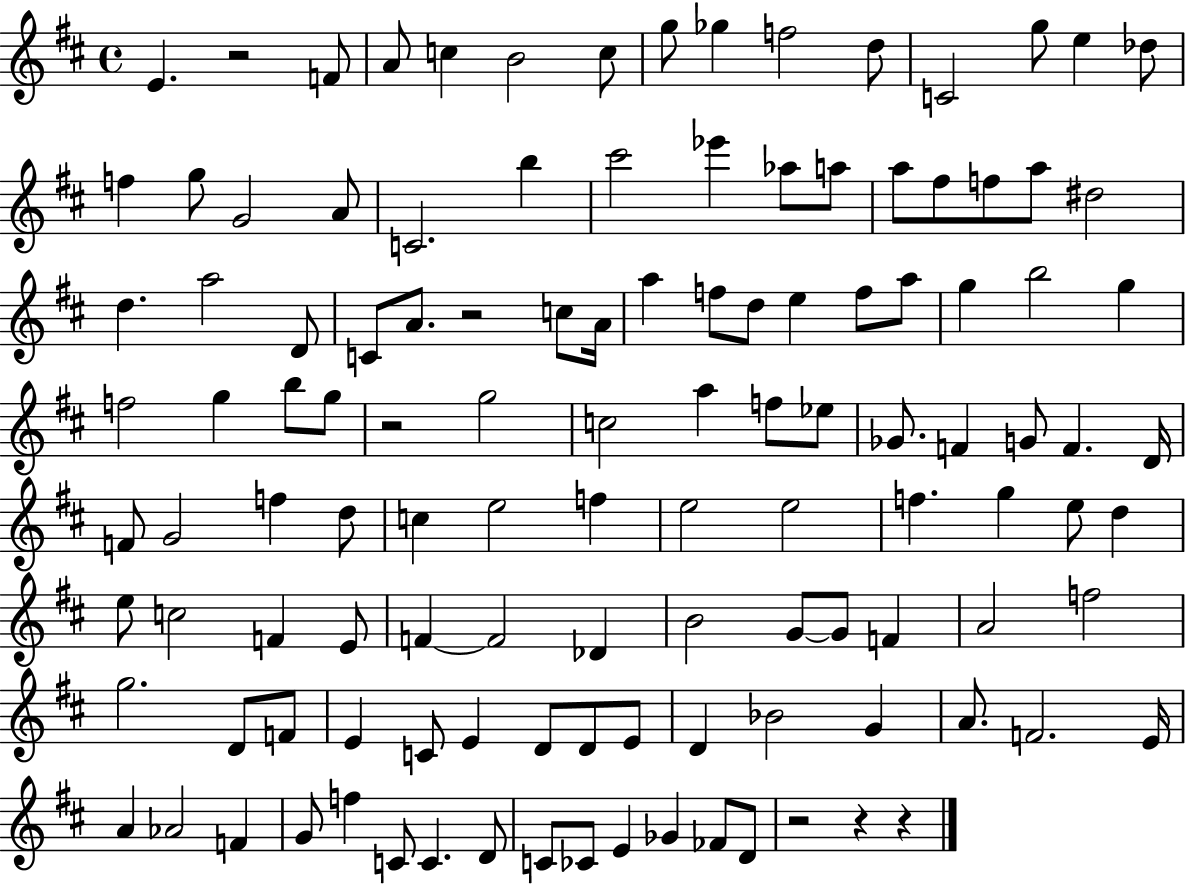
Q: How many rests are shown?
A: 6